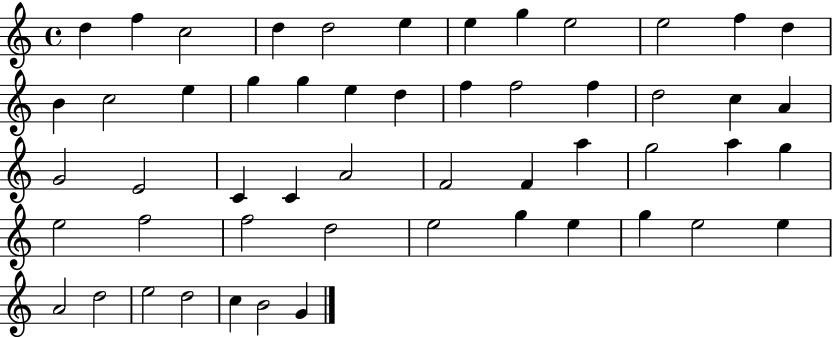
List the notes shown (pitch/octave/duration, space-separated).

D5/q F5/q C5/h D5/q D5/h E5/q E5/q G5/q E5/h E5/h F5/q D5/q B4/q C5/h E5/q G5/q G5/q E5/q D5/q F5/q F5/h F5/q D5/h C5/q A4/q G4/h E4/h C4/q C4/q A4/h F4/h F4/q A5/q G5/h A5/q G5/q E5/h F5/h F5/h D5/h E5/h G5/q E5/q G5/q E5/h E5/q A4/h D5/h E5/h D5/h C5/q B4/h G4/q